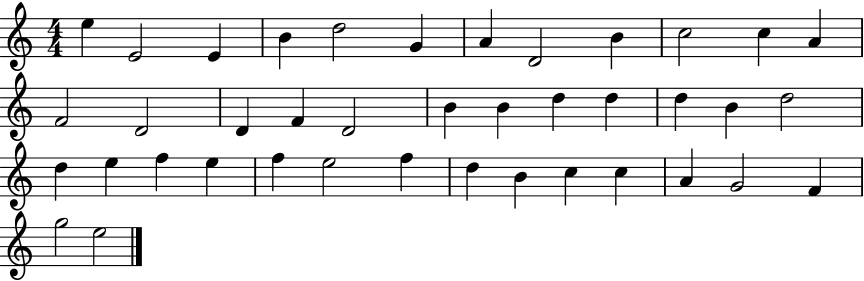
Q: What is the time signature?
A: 4/4